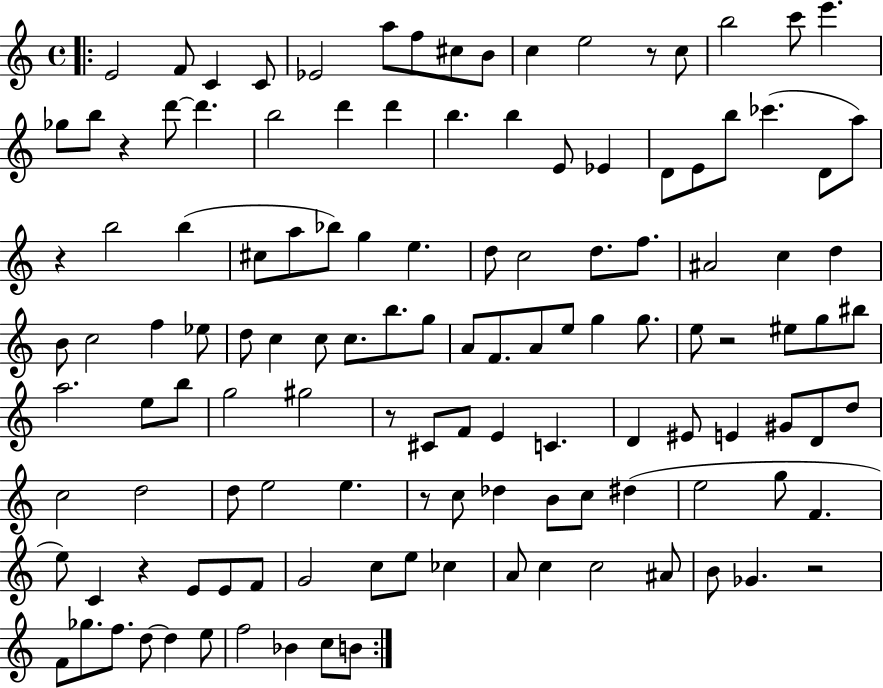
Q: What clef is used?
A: treble